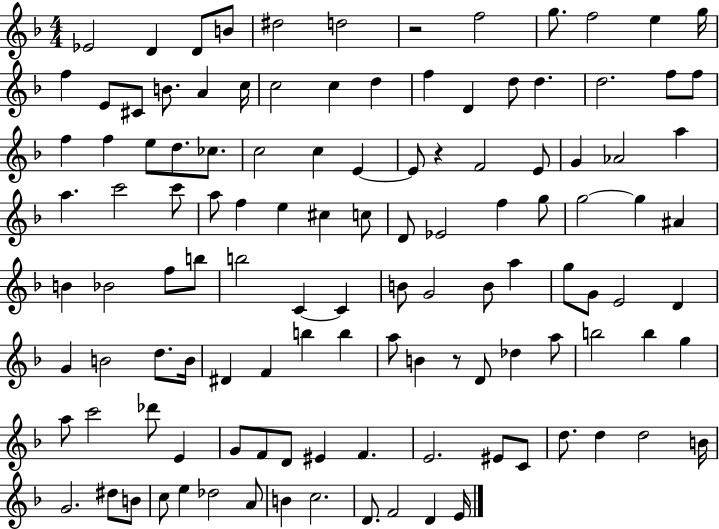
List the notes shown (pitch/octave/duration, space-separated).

Eb4/h D4/q D4/e B4/e D#5/h D5/h R/h F5/h G5/e. F5/h E5/q G5/s F5/q E4/e C#4/e B4/e. A4/q C5/s C5/h C5/q D5/q F5/q D4/q D5/e D5/q. D5/h. F5/e F5/e F5/q F5/q E5/e D5/e. Cb5/e. C5/h C5/q E4/q E4/e R/q F4/h E4/e G4/q Ab4/h A5/q A5/q. C6/h C6/e A5/e F5/q E5/q C#5/q C5/e D4/e Eb4/h F5/q G5/e G5/h G5/q A#4/q B4/q Bb4/h F5/e B5/e B5/h C4/q C4/q B4/e G4/h B4/e A5/q G5/e G4/e E4/h D4/q G4/q B4/h D5/e. B4/s D#4/q F4/q B5/q B5/q A5/e B4/q R/e D4/e Db5/q A5/e B5/h B5/q G5/q A5/e C6/h Db6/e E4/q G4/e F4/e D4/e E#4/q F4/q. E4/h. E#4/e C4/e D5/e. D5/q D5/h B4/s G4/h. D#5/e B4/e C5/e E5/q Db5/h A4/e B4/q C5/h. D4/e. F4/h D4/q E4/s